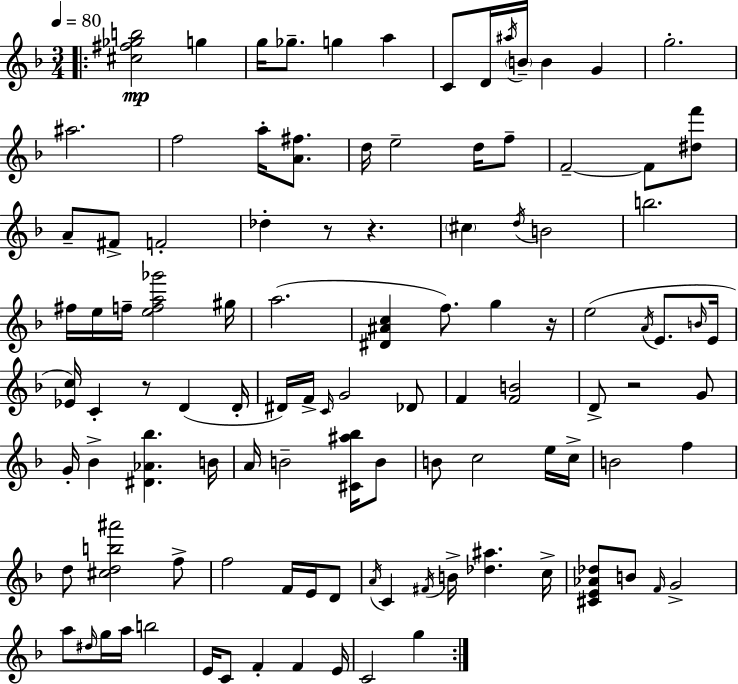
{
  \clef treble
  \numericTimeSignature
  \time 3/4
  \key f \major
  \tempo 4 = 80
  \repeat volta 2 { \bar ".|:" <cis'' fis'' ges'' b''>2\mp g''4 | g''16 ges''8.-- g''4 a''4 | c'8 d'16 \acciaccatura { ais''16 } \parenthesize b'16-- b'4 g'4 | g''2.-. | \break ais''2. | f''2 a''16-. <a' fis''>8. | d''16 e''2-- d''16 f''8-- | f'2--~ f'8 <dis'' f'''>8 | \break a'8-- fis'8-> f'2-. | des''4-. r8 r4. | \parenthesize cis''4 \acciaccatura { d''16 } b'2 | b''2. | \break fis''16 e''16 f''16-- <e'' f'' a'' ges'''>2 gis''16 | a''2.( | <dis' ais' c''>4 f''8.) g''4 r16 | e''2( \acciaccatura { a'16 } e'8. \grace { b'16 } e'16 | \break <ees' c''>16) c'4-. r8 d'4( d'16-. | dis'16) f'16-> \grace { c'16 } g'2 des'8 | f'4 <f' b'>2 | d'8-> r2 g'8 | \break g'16-. bes'4-> <dis' aes' bes''>4. b'16 | a'16 b'2-- <cis' ais'' bes''>16 b'8 | b'8 c''2 e''16 c''16-> | b'2 f''4 | \break d''8 <cis'' d'' b'' ais'''>2 f''8-> | f''2 f'16 e'16 d'8 | \acciaccatura { a'16 } c'4 \acciaccatura { fis'16 } b'16-> <des'' ais''>4. c''16-> | <cis' e' aes' des''>8 b'8 \grace { f'16 } g'2-> | \break a''8 \grace { dis''16 } g''16 a''16 b''2 | e'16 c'8 f'4-. f'4 e'16 | c'2 g''4 | }
}